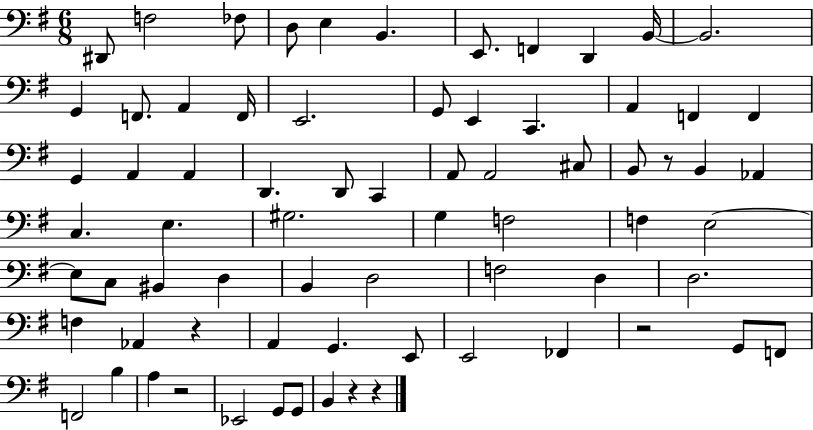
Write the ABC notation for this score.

X:1
T:
M:6/8
L:1/8
K:G clef=bass
^D,, =F,4 _F, | D, E,2 B,,3 | E,,3/2 =F,,2 D,,2 B,,/2- | B,,6 |
G,,2 =F,,3/2 A,,2 =F,,/2 | E,,6 | G,, E,,2 C,,3 | A,,2 =F,,2 =F,,2 |
G,,2 A,,2 A,,2 | D,,3 D,, C,,2 | A,, A,,4 ^C, | B,, z B,,2 _A,,2 |
C,3 E,3 | ^G,6 | G,2 =F,4 | =F,2 E,4- |
E, C, ^B,,2 D,2 | B,,2 D,4 | =F,4 D,2 | D,6 |
=F,2 _A,,2 z2 | A,,2 G,,3 E,, | E,,4 _F,,2 | z4 G,, =F,, |
=F,,4 B,2 | A,2 z4 | _E,,4 G,, G,, | B,,2 z2 z2 |]